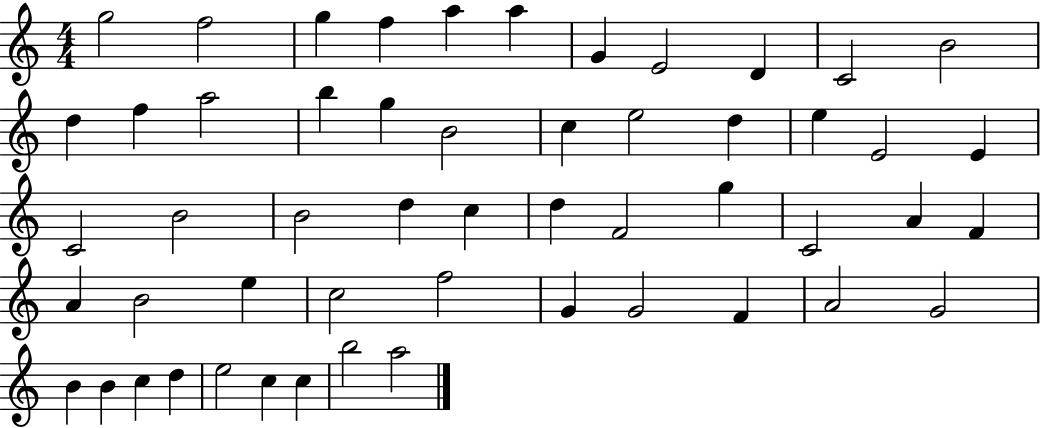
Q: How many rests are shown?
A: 0